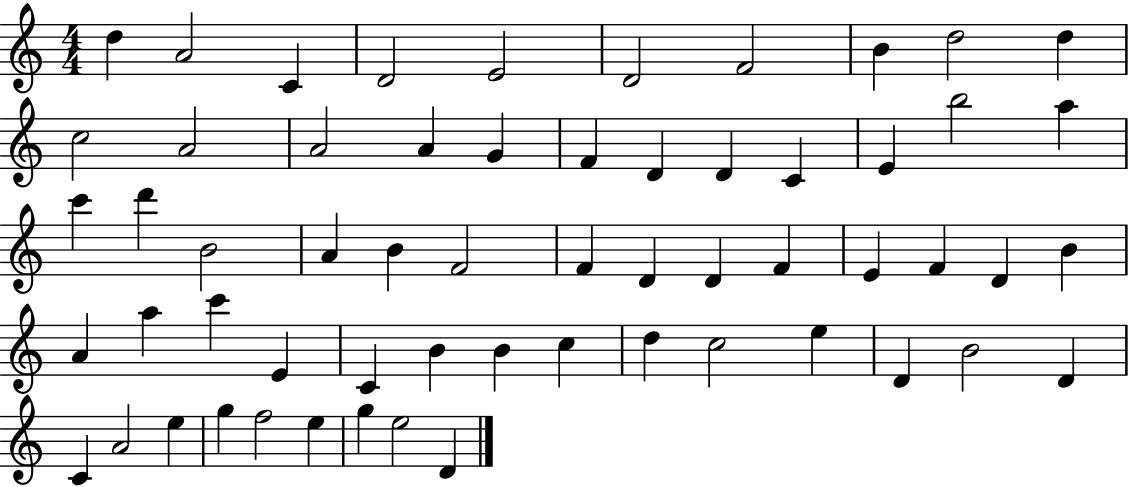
D5/q A4/h C4/q D4/h E4/h D4/h F4/h B4/q D5/h D5/q C5/h A4/h A4/h A4/q G4/q F4/q D4/q D4/q C4/q E4/q B5/h A5/q C6/q D6/q B4/h A4/q B4/q F4/h F4/q D4/q D4/q F4/q E4/q F4/q D4/q B4/q A4/q A5/q C6/q E4/q C4/q B4/q B4/q C5/q D5/q C5/h E5/q D4/q B4/h D4/q C4/q A4/h E5/q G5/q F5/h E5/q G5/q E5/h D4/q